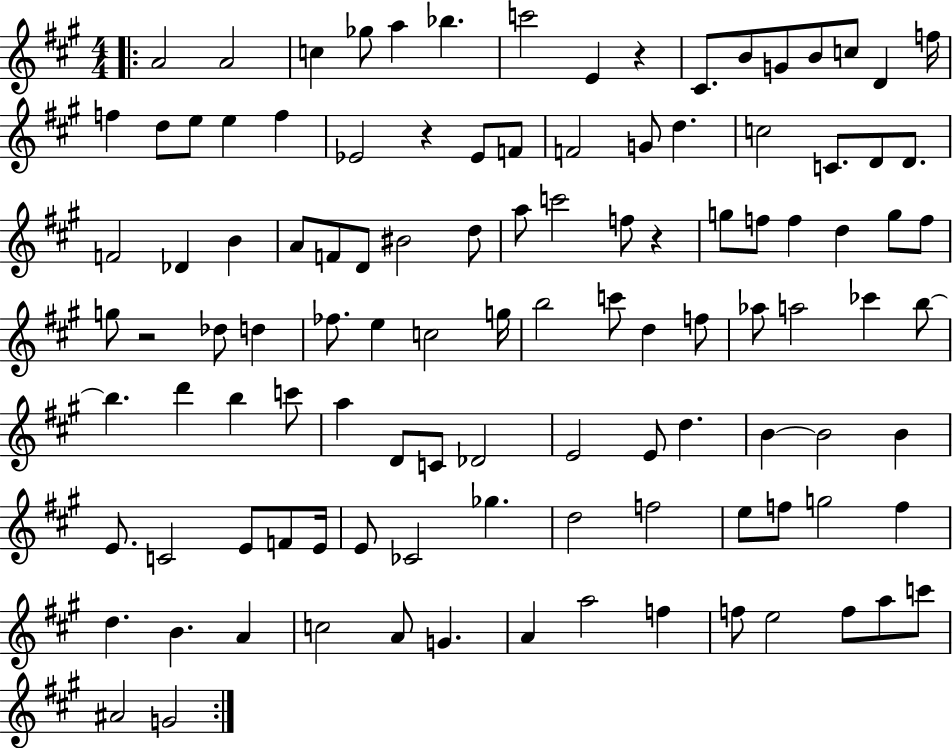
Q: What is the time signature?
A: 4/4